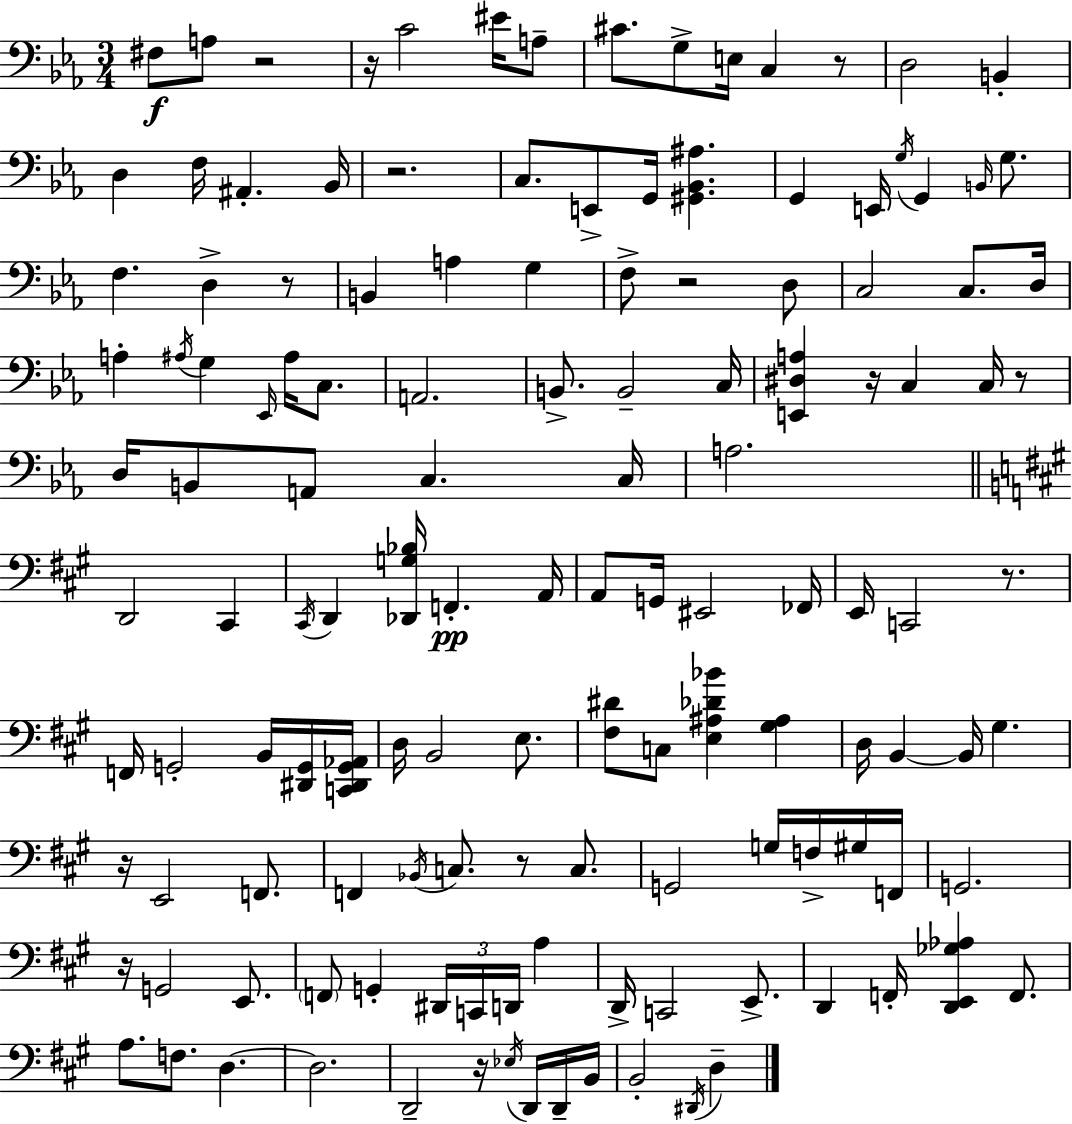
{
  \clef bass
  \numericTimeSignature
  \time 3/4
  \key c \minor
  fis8\f a8 r2 | r16 c'2 eis'16 a8-- | cis'8. g8-> e16 c4 r8 | d2 b,4-. | \break d4 f16 ais,4.-. bes,16 | r2. | c8. e,8-> g,16 <gis, bes, ais>4. | g,4 e,16 \acciaccatura { g16 } g,4 \grace { b,16 } g8. | \break f4. d4-> r8 | b,4 a4 g4 | f8-> r2 d8 | c2 c8. d16 | \break a4-. \acciaccatura { ais16 } g4 \grace { ees,16 } ais16 c8. | a,2. | b,8.-> b,2-- c16 | <e, dis a>4 r16 c4 c16 r8 | \break d16 b,8 a,8 c4. c16 | a2. | \bar "||" \break \key a \major d,2 cis,4 | \acciaccatura { cis,16 } d,4 <des, g bes>16 f,4.-.\pp a,16 | a,8 g,16 eis,2 fes,16 | e,16 c,2 r8. | \break f,16 g,2-. b,16 <dis, g,>16 <c, dis, g, aes,>16 | d16 b,2 e8. | <fis dis'>8 c8 <e ais des' bes'>4 <gis ais>4 | d16 b,4~ b,16 gis4. | \break r16 e,2 f,8. | f,4 \acciaccatura { bes,16 } c8. r8 c8. | g,2 g16 f16-> gis16 f,16 | g,2. | \break r16 g,2 e,8. | \parenthesize f,8 g,4-. \tuplet 3/2 { dis,16 c,16 d,16 } a4 | d,16-> c,2 e,8.-> | d,4 f,16-. <d, e, ges aes>4 f,8. | \break a8. f8. d4.~ | d2. | d,2-- r16 \acciaccatura { ees16 } d,16 d,16-- b,16 | b,2-. \acciaccatura { dis,16 } d4-- | \break \bar "|."
}